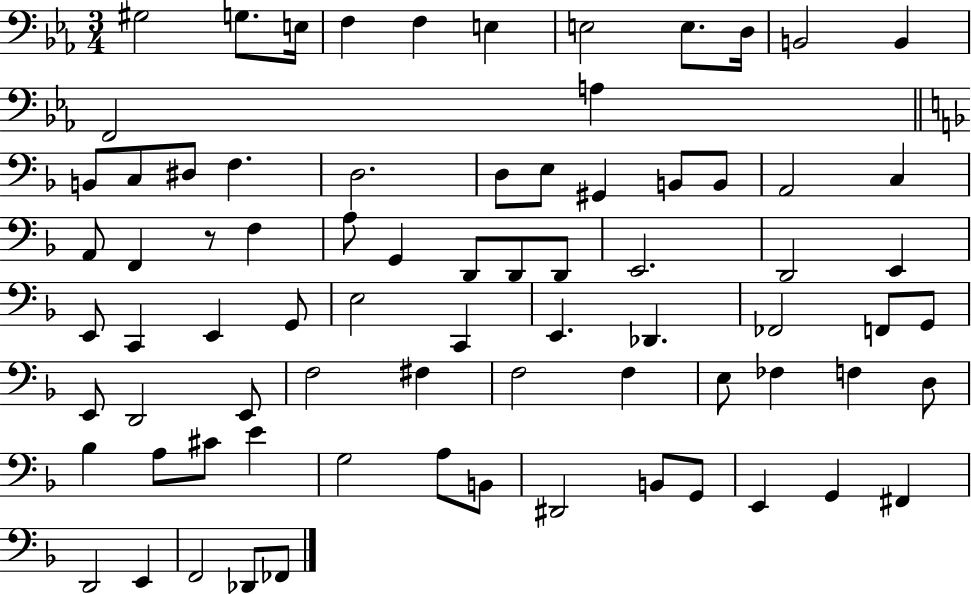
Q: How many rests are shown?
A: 1